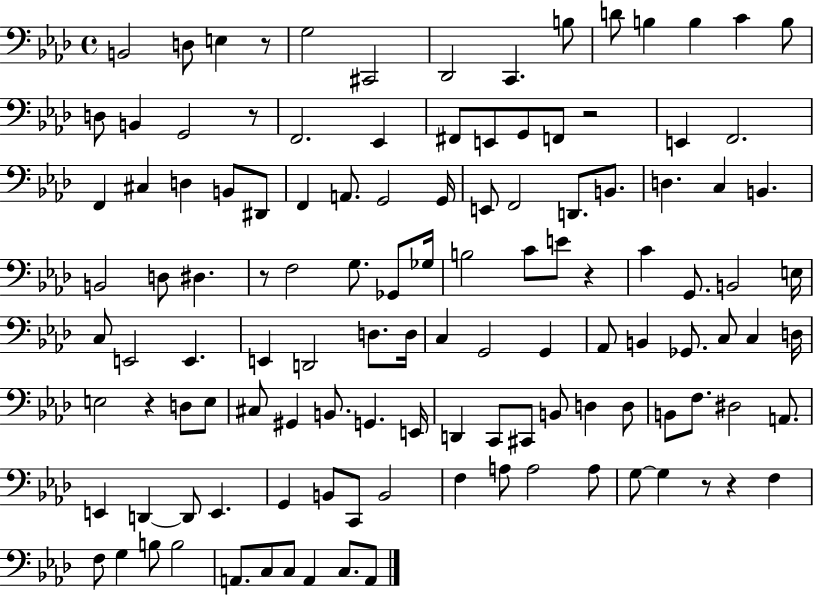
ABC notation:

X:1
T:
M:C
L:1/8
K:Ab clef=bass
=B,,4 =D, =E,2 z | G,4 ^C,,4 | D,,4 C,,3 =B, | =D =B,2 =B,2 C2 =B, |
=D, =B,,2 G,,4 z | F,,6 E,,2 | ^F,, =E,, G,, =F,, z4 | =E,,2 F,,6 |
F,,2 ^C,2 =D,2 =B,, ^D,, | F,,2 =A,,3/2 G,,4 G,,/2 | =E,, F,,4 =D,,3/2 =B,,3/2 | =D,3 C,2 =B,,3 |
=B,,4 =D, ^D,3 | z F,4 G,3/2 _G,, _G,/2 | =B,4 C =E z2 | C2 G,,3/2 =B,,4 =E,/2 |
C, =E,,4 =E,,3 | =E,,2 =D,,4 =D,3/2 =D,/2 | C,2 G,,4 G,,2 | A,, =B,,2 _G,,3/2 C, C,2 =D,/2 |
=E,4 z2 =D, =E, | ^C, ^G,,2 =B,,3/2 =G,,3 =E,,/2 | =D,,2 C,, ^C,, =B,, =D,2 =D, | =B,, F,3/2 ^D,4 =A,,3/2 |
=E,,2 =D,,2- =D,, =E,,3 | G,,2 =B,, C,, =B,,4 | F,2 =A, =A,4 =A, | G,- G,2 z z2 F,2 |
F, G,2 =B, =B,4 | =A,,3/2 C, C, =A,,2 C,3/2 =A,, |]